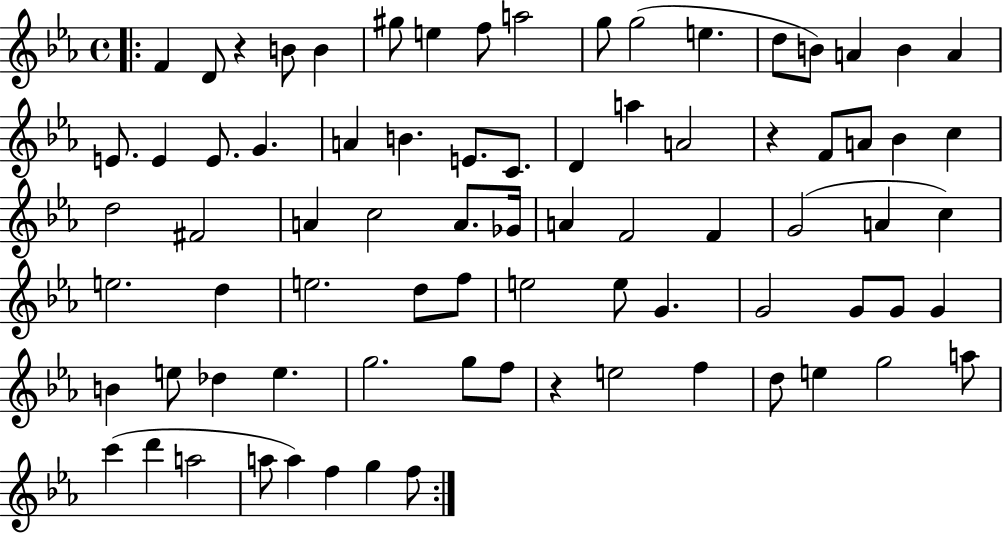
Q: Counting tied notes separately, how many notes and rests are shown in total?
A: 79